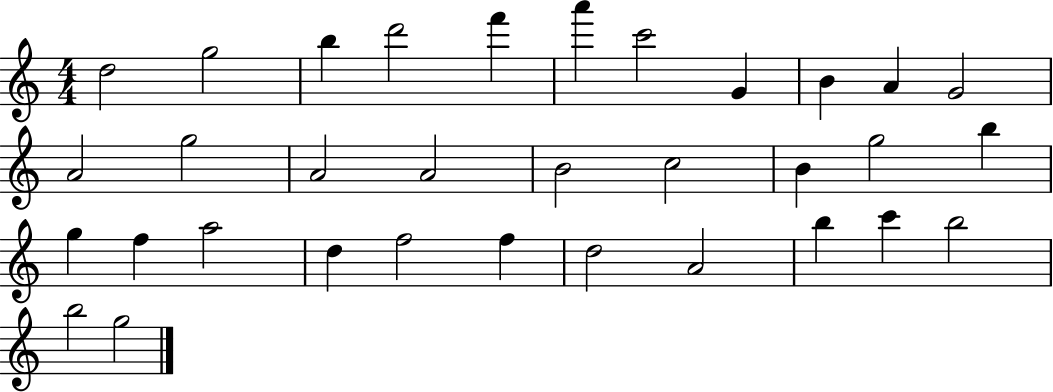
X:1
T:
M:4/4
L:1/8
K:C
d4 g4 | b2 d'4 f'2 | a'2 c'4 G2 | B2 A2 G4 |
A4 g4 | A4 A4 | B4 c4 | B2 g4 b2 |
g2 f2 a4 | d2 f4 f2 | d4 A4 | b2 c'2 b4 |
b4 g4 |]